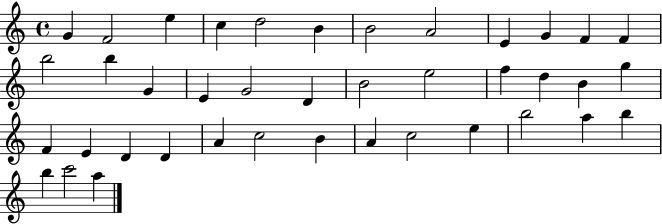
G4/q F4/h E5/q C5/q D5/h B4/q B4/h A4/h E4/q G4/q F4/q F4/q B5/h B5/q G4/q E4/q G4/h D4/q B4/h E5/h F5/q D5/q B4/q G5/q F4/q E4/q D4/q D4/q A4/q C5/h B4/q A4/q C5/h E5/q B5/h A5/q B5/q B5/q C6/h A5/q